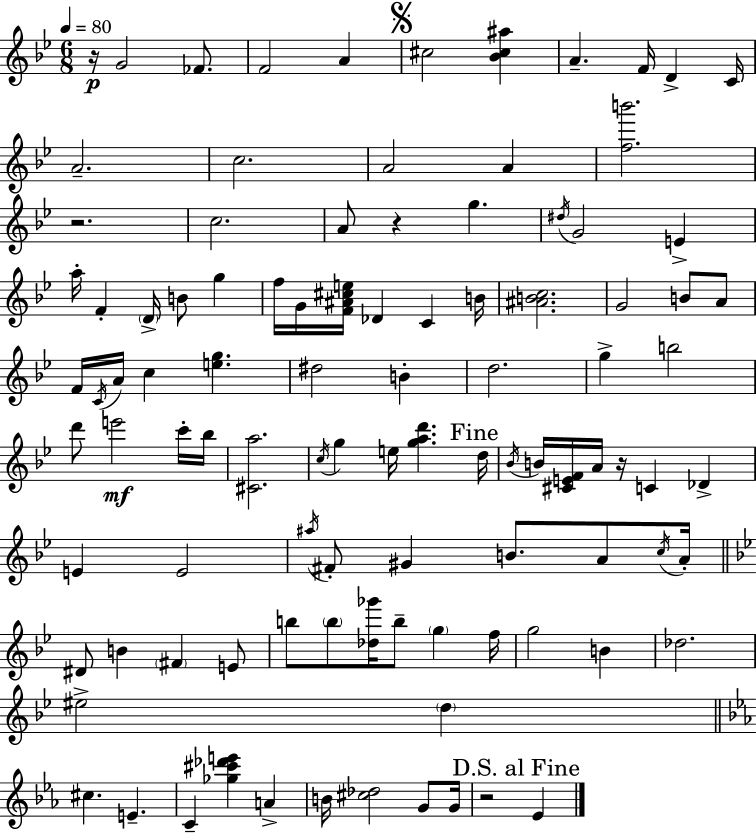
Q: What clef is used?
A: treble